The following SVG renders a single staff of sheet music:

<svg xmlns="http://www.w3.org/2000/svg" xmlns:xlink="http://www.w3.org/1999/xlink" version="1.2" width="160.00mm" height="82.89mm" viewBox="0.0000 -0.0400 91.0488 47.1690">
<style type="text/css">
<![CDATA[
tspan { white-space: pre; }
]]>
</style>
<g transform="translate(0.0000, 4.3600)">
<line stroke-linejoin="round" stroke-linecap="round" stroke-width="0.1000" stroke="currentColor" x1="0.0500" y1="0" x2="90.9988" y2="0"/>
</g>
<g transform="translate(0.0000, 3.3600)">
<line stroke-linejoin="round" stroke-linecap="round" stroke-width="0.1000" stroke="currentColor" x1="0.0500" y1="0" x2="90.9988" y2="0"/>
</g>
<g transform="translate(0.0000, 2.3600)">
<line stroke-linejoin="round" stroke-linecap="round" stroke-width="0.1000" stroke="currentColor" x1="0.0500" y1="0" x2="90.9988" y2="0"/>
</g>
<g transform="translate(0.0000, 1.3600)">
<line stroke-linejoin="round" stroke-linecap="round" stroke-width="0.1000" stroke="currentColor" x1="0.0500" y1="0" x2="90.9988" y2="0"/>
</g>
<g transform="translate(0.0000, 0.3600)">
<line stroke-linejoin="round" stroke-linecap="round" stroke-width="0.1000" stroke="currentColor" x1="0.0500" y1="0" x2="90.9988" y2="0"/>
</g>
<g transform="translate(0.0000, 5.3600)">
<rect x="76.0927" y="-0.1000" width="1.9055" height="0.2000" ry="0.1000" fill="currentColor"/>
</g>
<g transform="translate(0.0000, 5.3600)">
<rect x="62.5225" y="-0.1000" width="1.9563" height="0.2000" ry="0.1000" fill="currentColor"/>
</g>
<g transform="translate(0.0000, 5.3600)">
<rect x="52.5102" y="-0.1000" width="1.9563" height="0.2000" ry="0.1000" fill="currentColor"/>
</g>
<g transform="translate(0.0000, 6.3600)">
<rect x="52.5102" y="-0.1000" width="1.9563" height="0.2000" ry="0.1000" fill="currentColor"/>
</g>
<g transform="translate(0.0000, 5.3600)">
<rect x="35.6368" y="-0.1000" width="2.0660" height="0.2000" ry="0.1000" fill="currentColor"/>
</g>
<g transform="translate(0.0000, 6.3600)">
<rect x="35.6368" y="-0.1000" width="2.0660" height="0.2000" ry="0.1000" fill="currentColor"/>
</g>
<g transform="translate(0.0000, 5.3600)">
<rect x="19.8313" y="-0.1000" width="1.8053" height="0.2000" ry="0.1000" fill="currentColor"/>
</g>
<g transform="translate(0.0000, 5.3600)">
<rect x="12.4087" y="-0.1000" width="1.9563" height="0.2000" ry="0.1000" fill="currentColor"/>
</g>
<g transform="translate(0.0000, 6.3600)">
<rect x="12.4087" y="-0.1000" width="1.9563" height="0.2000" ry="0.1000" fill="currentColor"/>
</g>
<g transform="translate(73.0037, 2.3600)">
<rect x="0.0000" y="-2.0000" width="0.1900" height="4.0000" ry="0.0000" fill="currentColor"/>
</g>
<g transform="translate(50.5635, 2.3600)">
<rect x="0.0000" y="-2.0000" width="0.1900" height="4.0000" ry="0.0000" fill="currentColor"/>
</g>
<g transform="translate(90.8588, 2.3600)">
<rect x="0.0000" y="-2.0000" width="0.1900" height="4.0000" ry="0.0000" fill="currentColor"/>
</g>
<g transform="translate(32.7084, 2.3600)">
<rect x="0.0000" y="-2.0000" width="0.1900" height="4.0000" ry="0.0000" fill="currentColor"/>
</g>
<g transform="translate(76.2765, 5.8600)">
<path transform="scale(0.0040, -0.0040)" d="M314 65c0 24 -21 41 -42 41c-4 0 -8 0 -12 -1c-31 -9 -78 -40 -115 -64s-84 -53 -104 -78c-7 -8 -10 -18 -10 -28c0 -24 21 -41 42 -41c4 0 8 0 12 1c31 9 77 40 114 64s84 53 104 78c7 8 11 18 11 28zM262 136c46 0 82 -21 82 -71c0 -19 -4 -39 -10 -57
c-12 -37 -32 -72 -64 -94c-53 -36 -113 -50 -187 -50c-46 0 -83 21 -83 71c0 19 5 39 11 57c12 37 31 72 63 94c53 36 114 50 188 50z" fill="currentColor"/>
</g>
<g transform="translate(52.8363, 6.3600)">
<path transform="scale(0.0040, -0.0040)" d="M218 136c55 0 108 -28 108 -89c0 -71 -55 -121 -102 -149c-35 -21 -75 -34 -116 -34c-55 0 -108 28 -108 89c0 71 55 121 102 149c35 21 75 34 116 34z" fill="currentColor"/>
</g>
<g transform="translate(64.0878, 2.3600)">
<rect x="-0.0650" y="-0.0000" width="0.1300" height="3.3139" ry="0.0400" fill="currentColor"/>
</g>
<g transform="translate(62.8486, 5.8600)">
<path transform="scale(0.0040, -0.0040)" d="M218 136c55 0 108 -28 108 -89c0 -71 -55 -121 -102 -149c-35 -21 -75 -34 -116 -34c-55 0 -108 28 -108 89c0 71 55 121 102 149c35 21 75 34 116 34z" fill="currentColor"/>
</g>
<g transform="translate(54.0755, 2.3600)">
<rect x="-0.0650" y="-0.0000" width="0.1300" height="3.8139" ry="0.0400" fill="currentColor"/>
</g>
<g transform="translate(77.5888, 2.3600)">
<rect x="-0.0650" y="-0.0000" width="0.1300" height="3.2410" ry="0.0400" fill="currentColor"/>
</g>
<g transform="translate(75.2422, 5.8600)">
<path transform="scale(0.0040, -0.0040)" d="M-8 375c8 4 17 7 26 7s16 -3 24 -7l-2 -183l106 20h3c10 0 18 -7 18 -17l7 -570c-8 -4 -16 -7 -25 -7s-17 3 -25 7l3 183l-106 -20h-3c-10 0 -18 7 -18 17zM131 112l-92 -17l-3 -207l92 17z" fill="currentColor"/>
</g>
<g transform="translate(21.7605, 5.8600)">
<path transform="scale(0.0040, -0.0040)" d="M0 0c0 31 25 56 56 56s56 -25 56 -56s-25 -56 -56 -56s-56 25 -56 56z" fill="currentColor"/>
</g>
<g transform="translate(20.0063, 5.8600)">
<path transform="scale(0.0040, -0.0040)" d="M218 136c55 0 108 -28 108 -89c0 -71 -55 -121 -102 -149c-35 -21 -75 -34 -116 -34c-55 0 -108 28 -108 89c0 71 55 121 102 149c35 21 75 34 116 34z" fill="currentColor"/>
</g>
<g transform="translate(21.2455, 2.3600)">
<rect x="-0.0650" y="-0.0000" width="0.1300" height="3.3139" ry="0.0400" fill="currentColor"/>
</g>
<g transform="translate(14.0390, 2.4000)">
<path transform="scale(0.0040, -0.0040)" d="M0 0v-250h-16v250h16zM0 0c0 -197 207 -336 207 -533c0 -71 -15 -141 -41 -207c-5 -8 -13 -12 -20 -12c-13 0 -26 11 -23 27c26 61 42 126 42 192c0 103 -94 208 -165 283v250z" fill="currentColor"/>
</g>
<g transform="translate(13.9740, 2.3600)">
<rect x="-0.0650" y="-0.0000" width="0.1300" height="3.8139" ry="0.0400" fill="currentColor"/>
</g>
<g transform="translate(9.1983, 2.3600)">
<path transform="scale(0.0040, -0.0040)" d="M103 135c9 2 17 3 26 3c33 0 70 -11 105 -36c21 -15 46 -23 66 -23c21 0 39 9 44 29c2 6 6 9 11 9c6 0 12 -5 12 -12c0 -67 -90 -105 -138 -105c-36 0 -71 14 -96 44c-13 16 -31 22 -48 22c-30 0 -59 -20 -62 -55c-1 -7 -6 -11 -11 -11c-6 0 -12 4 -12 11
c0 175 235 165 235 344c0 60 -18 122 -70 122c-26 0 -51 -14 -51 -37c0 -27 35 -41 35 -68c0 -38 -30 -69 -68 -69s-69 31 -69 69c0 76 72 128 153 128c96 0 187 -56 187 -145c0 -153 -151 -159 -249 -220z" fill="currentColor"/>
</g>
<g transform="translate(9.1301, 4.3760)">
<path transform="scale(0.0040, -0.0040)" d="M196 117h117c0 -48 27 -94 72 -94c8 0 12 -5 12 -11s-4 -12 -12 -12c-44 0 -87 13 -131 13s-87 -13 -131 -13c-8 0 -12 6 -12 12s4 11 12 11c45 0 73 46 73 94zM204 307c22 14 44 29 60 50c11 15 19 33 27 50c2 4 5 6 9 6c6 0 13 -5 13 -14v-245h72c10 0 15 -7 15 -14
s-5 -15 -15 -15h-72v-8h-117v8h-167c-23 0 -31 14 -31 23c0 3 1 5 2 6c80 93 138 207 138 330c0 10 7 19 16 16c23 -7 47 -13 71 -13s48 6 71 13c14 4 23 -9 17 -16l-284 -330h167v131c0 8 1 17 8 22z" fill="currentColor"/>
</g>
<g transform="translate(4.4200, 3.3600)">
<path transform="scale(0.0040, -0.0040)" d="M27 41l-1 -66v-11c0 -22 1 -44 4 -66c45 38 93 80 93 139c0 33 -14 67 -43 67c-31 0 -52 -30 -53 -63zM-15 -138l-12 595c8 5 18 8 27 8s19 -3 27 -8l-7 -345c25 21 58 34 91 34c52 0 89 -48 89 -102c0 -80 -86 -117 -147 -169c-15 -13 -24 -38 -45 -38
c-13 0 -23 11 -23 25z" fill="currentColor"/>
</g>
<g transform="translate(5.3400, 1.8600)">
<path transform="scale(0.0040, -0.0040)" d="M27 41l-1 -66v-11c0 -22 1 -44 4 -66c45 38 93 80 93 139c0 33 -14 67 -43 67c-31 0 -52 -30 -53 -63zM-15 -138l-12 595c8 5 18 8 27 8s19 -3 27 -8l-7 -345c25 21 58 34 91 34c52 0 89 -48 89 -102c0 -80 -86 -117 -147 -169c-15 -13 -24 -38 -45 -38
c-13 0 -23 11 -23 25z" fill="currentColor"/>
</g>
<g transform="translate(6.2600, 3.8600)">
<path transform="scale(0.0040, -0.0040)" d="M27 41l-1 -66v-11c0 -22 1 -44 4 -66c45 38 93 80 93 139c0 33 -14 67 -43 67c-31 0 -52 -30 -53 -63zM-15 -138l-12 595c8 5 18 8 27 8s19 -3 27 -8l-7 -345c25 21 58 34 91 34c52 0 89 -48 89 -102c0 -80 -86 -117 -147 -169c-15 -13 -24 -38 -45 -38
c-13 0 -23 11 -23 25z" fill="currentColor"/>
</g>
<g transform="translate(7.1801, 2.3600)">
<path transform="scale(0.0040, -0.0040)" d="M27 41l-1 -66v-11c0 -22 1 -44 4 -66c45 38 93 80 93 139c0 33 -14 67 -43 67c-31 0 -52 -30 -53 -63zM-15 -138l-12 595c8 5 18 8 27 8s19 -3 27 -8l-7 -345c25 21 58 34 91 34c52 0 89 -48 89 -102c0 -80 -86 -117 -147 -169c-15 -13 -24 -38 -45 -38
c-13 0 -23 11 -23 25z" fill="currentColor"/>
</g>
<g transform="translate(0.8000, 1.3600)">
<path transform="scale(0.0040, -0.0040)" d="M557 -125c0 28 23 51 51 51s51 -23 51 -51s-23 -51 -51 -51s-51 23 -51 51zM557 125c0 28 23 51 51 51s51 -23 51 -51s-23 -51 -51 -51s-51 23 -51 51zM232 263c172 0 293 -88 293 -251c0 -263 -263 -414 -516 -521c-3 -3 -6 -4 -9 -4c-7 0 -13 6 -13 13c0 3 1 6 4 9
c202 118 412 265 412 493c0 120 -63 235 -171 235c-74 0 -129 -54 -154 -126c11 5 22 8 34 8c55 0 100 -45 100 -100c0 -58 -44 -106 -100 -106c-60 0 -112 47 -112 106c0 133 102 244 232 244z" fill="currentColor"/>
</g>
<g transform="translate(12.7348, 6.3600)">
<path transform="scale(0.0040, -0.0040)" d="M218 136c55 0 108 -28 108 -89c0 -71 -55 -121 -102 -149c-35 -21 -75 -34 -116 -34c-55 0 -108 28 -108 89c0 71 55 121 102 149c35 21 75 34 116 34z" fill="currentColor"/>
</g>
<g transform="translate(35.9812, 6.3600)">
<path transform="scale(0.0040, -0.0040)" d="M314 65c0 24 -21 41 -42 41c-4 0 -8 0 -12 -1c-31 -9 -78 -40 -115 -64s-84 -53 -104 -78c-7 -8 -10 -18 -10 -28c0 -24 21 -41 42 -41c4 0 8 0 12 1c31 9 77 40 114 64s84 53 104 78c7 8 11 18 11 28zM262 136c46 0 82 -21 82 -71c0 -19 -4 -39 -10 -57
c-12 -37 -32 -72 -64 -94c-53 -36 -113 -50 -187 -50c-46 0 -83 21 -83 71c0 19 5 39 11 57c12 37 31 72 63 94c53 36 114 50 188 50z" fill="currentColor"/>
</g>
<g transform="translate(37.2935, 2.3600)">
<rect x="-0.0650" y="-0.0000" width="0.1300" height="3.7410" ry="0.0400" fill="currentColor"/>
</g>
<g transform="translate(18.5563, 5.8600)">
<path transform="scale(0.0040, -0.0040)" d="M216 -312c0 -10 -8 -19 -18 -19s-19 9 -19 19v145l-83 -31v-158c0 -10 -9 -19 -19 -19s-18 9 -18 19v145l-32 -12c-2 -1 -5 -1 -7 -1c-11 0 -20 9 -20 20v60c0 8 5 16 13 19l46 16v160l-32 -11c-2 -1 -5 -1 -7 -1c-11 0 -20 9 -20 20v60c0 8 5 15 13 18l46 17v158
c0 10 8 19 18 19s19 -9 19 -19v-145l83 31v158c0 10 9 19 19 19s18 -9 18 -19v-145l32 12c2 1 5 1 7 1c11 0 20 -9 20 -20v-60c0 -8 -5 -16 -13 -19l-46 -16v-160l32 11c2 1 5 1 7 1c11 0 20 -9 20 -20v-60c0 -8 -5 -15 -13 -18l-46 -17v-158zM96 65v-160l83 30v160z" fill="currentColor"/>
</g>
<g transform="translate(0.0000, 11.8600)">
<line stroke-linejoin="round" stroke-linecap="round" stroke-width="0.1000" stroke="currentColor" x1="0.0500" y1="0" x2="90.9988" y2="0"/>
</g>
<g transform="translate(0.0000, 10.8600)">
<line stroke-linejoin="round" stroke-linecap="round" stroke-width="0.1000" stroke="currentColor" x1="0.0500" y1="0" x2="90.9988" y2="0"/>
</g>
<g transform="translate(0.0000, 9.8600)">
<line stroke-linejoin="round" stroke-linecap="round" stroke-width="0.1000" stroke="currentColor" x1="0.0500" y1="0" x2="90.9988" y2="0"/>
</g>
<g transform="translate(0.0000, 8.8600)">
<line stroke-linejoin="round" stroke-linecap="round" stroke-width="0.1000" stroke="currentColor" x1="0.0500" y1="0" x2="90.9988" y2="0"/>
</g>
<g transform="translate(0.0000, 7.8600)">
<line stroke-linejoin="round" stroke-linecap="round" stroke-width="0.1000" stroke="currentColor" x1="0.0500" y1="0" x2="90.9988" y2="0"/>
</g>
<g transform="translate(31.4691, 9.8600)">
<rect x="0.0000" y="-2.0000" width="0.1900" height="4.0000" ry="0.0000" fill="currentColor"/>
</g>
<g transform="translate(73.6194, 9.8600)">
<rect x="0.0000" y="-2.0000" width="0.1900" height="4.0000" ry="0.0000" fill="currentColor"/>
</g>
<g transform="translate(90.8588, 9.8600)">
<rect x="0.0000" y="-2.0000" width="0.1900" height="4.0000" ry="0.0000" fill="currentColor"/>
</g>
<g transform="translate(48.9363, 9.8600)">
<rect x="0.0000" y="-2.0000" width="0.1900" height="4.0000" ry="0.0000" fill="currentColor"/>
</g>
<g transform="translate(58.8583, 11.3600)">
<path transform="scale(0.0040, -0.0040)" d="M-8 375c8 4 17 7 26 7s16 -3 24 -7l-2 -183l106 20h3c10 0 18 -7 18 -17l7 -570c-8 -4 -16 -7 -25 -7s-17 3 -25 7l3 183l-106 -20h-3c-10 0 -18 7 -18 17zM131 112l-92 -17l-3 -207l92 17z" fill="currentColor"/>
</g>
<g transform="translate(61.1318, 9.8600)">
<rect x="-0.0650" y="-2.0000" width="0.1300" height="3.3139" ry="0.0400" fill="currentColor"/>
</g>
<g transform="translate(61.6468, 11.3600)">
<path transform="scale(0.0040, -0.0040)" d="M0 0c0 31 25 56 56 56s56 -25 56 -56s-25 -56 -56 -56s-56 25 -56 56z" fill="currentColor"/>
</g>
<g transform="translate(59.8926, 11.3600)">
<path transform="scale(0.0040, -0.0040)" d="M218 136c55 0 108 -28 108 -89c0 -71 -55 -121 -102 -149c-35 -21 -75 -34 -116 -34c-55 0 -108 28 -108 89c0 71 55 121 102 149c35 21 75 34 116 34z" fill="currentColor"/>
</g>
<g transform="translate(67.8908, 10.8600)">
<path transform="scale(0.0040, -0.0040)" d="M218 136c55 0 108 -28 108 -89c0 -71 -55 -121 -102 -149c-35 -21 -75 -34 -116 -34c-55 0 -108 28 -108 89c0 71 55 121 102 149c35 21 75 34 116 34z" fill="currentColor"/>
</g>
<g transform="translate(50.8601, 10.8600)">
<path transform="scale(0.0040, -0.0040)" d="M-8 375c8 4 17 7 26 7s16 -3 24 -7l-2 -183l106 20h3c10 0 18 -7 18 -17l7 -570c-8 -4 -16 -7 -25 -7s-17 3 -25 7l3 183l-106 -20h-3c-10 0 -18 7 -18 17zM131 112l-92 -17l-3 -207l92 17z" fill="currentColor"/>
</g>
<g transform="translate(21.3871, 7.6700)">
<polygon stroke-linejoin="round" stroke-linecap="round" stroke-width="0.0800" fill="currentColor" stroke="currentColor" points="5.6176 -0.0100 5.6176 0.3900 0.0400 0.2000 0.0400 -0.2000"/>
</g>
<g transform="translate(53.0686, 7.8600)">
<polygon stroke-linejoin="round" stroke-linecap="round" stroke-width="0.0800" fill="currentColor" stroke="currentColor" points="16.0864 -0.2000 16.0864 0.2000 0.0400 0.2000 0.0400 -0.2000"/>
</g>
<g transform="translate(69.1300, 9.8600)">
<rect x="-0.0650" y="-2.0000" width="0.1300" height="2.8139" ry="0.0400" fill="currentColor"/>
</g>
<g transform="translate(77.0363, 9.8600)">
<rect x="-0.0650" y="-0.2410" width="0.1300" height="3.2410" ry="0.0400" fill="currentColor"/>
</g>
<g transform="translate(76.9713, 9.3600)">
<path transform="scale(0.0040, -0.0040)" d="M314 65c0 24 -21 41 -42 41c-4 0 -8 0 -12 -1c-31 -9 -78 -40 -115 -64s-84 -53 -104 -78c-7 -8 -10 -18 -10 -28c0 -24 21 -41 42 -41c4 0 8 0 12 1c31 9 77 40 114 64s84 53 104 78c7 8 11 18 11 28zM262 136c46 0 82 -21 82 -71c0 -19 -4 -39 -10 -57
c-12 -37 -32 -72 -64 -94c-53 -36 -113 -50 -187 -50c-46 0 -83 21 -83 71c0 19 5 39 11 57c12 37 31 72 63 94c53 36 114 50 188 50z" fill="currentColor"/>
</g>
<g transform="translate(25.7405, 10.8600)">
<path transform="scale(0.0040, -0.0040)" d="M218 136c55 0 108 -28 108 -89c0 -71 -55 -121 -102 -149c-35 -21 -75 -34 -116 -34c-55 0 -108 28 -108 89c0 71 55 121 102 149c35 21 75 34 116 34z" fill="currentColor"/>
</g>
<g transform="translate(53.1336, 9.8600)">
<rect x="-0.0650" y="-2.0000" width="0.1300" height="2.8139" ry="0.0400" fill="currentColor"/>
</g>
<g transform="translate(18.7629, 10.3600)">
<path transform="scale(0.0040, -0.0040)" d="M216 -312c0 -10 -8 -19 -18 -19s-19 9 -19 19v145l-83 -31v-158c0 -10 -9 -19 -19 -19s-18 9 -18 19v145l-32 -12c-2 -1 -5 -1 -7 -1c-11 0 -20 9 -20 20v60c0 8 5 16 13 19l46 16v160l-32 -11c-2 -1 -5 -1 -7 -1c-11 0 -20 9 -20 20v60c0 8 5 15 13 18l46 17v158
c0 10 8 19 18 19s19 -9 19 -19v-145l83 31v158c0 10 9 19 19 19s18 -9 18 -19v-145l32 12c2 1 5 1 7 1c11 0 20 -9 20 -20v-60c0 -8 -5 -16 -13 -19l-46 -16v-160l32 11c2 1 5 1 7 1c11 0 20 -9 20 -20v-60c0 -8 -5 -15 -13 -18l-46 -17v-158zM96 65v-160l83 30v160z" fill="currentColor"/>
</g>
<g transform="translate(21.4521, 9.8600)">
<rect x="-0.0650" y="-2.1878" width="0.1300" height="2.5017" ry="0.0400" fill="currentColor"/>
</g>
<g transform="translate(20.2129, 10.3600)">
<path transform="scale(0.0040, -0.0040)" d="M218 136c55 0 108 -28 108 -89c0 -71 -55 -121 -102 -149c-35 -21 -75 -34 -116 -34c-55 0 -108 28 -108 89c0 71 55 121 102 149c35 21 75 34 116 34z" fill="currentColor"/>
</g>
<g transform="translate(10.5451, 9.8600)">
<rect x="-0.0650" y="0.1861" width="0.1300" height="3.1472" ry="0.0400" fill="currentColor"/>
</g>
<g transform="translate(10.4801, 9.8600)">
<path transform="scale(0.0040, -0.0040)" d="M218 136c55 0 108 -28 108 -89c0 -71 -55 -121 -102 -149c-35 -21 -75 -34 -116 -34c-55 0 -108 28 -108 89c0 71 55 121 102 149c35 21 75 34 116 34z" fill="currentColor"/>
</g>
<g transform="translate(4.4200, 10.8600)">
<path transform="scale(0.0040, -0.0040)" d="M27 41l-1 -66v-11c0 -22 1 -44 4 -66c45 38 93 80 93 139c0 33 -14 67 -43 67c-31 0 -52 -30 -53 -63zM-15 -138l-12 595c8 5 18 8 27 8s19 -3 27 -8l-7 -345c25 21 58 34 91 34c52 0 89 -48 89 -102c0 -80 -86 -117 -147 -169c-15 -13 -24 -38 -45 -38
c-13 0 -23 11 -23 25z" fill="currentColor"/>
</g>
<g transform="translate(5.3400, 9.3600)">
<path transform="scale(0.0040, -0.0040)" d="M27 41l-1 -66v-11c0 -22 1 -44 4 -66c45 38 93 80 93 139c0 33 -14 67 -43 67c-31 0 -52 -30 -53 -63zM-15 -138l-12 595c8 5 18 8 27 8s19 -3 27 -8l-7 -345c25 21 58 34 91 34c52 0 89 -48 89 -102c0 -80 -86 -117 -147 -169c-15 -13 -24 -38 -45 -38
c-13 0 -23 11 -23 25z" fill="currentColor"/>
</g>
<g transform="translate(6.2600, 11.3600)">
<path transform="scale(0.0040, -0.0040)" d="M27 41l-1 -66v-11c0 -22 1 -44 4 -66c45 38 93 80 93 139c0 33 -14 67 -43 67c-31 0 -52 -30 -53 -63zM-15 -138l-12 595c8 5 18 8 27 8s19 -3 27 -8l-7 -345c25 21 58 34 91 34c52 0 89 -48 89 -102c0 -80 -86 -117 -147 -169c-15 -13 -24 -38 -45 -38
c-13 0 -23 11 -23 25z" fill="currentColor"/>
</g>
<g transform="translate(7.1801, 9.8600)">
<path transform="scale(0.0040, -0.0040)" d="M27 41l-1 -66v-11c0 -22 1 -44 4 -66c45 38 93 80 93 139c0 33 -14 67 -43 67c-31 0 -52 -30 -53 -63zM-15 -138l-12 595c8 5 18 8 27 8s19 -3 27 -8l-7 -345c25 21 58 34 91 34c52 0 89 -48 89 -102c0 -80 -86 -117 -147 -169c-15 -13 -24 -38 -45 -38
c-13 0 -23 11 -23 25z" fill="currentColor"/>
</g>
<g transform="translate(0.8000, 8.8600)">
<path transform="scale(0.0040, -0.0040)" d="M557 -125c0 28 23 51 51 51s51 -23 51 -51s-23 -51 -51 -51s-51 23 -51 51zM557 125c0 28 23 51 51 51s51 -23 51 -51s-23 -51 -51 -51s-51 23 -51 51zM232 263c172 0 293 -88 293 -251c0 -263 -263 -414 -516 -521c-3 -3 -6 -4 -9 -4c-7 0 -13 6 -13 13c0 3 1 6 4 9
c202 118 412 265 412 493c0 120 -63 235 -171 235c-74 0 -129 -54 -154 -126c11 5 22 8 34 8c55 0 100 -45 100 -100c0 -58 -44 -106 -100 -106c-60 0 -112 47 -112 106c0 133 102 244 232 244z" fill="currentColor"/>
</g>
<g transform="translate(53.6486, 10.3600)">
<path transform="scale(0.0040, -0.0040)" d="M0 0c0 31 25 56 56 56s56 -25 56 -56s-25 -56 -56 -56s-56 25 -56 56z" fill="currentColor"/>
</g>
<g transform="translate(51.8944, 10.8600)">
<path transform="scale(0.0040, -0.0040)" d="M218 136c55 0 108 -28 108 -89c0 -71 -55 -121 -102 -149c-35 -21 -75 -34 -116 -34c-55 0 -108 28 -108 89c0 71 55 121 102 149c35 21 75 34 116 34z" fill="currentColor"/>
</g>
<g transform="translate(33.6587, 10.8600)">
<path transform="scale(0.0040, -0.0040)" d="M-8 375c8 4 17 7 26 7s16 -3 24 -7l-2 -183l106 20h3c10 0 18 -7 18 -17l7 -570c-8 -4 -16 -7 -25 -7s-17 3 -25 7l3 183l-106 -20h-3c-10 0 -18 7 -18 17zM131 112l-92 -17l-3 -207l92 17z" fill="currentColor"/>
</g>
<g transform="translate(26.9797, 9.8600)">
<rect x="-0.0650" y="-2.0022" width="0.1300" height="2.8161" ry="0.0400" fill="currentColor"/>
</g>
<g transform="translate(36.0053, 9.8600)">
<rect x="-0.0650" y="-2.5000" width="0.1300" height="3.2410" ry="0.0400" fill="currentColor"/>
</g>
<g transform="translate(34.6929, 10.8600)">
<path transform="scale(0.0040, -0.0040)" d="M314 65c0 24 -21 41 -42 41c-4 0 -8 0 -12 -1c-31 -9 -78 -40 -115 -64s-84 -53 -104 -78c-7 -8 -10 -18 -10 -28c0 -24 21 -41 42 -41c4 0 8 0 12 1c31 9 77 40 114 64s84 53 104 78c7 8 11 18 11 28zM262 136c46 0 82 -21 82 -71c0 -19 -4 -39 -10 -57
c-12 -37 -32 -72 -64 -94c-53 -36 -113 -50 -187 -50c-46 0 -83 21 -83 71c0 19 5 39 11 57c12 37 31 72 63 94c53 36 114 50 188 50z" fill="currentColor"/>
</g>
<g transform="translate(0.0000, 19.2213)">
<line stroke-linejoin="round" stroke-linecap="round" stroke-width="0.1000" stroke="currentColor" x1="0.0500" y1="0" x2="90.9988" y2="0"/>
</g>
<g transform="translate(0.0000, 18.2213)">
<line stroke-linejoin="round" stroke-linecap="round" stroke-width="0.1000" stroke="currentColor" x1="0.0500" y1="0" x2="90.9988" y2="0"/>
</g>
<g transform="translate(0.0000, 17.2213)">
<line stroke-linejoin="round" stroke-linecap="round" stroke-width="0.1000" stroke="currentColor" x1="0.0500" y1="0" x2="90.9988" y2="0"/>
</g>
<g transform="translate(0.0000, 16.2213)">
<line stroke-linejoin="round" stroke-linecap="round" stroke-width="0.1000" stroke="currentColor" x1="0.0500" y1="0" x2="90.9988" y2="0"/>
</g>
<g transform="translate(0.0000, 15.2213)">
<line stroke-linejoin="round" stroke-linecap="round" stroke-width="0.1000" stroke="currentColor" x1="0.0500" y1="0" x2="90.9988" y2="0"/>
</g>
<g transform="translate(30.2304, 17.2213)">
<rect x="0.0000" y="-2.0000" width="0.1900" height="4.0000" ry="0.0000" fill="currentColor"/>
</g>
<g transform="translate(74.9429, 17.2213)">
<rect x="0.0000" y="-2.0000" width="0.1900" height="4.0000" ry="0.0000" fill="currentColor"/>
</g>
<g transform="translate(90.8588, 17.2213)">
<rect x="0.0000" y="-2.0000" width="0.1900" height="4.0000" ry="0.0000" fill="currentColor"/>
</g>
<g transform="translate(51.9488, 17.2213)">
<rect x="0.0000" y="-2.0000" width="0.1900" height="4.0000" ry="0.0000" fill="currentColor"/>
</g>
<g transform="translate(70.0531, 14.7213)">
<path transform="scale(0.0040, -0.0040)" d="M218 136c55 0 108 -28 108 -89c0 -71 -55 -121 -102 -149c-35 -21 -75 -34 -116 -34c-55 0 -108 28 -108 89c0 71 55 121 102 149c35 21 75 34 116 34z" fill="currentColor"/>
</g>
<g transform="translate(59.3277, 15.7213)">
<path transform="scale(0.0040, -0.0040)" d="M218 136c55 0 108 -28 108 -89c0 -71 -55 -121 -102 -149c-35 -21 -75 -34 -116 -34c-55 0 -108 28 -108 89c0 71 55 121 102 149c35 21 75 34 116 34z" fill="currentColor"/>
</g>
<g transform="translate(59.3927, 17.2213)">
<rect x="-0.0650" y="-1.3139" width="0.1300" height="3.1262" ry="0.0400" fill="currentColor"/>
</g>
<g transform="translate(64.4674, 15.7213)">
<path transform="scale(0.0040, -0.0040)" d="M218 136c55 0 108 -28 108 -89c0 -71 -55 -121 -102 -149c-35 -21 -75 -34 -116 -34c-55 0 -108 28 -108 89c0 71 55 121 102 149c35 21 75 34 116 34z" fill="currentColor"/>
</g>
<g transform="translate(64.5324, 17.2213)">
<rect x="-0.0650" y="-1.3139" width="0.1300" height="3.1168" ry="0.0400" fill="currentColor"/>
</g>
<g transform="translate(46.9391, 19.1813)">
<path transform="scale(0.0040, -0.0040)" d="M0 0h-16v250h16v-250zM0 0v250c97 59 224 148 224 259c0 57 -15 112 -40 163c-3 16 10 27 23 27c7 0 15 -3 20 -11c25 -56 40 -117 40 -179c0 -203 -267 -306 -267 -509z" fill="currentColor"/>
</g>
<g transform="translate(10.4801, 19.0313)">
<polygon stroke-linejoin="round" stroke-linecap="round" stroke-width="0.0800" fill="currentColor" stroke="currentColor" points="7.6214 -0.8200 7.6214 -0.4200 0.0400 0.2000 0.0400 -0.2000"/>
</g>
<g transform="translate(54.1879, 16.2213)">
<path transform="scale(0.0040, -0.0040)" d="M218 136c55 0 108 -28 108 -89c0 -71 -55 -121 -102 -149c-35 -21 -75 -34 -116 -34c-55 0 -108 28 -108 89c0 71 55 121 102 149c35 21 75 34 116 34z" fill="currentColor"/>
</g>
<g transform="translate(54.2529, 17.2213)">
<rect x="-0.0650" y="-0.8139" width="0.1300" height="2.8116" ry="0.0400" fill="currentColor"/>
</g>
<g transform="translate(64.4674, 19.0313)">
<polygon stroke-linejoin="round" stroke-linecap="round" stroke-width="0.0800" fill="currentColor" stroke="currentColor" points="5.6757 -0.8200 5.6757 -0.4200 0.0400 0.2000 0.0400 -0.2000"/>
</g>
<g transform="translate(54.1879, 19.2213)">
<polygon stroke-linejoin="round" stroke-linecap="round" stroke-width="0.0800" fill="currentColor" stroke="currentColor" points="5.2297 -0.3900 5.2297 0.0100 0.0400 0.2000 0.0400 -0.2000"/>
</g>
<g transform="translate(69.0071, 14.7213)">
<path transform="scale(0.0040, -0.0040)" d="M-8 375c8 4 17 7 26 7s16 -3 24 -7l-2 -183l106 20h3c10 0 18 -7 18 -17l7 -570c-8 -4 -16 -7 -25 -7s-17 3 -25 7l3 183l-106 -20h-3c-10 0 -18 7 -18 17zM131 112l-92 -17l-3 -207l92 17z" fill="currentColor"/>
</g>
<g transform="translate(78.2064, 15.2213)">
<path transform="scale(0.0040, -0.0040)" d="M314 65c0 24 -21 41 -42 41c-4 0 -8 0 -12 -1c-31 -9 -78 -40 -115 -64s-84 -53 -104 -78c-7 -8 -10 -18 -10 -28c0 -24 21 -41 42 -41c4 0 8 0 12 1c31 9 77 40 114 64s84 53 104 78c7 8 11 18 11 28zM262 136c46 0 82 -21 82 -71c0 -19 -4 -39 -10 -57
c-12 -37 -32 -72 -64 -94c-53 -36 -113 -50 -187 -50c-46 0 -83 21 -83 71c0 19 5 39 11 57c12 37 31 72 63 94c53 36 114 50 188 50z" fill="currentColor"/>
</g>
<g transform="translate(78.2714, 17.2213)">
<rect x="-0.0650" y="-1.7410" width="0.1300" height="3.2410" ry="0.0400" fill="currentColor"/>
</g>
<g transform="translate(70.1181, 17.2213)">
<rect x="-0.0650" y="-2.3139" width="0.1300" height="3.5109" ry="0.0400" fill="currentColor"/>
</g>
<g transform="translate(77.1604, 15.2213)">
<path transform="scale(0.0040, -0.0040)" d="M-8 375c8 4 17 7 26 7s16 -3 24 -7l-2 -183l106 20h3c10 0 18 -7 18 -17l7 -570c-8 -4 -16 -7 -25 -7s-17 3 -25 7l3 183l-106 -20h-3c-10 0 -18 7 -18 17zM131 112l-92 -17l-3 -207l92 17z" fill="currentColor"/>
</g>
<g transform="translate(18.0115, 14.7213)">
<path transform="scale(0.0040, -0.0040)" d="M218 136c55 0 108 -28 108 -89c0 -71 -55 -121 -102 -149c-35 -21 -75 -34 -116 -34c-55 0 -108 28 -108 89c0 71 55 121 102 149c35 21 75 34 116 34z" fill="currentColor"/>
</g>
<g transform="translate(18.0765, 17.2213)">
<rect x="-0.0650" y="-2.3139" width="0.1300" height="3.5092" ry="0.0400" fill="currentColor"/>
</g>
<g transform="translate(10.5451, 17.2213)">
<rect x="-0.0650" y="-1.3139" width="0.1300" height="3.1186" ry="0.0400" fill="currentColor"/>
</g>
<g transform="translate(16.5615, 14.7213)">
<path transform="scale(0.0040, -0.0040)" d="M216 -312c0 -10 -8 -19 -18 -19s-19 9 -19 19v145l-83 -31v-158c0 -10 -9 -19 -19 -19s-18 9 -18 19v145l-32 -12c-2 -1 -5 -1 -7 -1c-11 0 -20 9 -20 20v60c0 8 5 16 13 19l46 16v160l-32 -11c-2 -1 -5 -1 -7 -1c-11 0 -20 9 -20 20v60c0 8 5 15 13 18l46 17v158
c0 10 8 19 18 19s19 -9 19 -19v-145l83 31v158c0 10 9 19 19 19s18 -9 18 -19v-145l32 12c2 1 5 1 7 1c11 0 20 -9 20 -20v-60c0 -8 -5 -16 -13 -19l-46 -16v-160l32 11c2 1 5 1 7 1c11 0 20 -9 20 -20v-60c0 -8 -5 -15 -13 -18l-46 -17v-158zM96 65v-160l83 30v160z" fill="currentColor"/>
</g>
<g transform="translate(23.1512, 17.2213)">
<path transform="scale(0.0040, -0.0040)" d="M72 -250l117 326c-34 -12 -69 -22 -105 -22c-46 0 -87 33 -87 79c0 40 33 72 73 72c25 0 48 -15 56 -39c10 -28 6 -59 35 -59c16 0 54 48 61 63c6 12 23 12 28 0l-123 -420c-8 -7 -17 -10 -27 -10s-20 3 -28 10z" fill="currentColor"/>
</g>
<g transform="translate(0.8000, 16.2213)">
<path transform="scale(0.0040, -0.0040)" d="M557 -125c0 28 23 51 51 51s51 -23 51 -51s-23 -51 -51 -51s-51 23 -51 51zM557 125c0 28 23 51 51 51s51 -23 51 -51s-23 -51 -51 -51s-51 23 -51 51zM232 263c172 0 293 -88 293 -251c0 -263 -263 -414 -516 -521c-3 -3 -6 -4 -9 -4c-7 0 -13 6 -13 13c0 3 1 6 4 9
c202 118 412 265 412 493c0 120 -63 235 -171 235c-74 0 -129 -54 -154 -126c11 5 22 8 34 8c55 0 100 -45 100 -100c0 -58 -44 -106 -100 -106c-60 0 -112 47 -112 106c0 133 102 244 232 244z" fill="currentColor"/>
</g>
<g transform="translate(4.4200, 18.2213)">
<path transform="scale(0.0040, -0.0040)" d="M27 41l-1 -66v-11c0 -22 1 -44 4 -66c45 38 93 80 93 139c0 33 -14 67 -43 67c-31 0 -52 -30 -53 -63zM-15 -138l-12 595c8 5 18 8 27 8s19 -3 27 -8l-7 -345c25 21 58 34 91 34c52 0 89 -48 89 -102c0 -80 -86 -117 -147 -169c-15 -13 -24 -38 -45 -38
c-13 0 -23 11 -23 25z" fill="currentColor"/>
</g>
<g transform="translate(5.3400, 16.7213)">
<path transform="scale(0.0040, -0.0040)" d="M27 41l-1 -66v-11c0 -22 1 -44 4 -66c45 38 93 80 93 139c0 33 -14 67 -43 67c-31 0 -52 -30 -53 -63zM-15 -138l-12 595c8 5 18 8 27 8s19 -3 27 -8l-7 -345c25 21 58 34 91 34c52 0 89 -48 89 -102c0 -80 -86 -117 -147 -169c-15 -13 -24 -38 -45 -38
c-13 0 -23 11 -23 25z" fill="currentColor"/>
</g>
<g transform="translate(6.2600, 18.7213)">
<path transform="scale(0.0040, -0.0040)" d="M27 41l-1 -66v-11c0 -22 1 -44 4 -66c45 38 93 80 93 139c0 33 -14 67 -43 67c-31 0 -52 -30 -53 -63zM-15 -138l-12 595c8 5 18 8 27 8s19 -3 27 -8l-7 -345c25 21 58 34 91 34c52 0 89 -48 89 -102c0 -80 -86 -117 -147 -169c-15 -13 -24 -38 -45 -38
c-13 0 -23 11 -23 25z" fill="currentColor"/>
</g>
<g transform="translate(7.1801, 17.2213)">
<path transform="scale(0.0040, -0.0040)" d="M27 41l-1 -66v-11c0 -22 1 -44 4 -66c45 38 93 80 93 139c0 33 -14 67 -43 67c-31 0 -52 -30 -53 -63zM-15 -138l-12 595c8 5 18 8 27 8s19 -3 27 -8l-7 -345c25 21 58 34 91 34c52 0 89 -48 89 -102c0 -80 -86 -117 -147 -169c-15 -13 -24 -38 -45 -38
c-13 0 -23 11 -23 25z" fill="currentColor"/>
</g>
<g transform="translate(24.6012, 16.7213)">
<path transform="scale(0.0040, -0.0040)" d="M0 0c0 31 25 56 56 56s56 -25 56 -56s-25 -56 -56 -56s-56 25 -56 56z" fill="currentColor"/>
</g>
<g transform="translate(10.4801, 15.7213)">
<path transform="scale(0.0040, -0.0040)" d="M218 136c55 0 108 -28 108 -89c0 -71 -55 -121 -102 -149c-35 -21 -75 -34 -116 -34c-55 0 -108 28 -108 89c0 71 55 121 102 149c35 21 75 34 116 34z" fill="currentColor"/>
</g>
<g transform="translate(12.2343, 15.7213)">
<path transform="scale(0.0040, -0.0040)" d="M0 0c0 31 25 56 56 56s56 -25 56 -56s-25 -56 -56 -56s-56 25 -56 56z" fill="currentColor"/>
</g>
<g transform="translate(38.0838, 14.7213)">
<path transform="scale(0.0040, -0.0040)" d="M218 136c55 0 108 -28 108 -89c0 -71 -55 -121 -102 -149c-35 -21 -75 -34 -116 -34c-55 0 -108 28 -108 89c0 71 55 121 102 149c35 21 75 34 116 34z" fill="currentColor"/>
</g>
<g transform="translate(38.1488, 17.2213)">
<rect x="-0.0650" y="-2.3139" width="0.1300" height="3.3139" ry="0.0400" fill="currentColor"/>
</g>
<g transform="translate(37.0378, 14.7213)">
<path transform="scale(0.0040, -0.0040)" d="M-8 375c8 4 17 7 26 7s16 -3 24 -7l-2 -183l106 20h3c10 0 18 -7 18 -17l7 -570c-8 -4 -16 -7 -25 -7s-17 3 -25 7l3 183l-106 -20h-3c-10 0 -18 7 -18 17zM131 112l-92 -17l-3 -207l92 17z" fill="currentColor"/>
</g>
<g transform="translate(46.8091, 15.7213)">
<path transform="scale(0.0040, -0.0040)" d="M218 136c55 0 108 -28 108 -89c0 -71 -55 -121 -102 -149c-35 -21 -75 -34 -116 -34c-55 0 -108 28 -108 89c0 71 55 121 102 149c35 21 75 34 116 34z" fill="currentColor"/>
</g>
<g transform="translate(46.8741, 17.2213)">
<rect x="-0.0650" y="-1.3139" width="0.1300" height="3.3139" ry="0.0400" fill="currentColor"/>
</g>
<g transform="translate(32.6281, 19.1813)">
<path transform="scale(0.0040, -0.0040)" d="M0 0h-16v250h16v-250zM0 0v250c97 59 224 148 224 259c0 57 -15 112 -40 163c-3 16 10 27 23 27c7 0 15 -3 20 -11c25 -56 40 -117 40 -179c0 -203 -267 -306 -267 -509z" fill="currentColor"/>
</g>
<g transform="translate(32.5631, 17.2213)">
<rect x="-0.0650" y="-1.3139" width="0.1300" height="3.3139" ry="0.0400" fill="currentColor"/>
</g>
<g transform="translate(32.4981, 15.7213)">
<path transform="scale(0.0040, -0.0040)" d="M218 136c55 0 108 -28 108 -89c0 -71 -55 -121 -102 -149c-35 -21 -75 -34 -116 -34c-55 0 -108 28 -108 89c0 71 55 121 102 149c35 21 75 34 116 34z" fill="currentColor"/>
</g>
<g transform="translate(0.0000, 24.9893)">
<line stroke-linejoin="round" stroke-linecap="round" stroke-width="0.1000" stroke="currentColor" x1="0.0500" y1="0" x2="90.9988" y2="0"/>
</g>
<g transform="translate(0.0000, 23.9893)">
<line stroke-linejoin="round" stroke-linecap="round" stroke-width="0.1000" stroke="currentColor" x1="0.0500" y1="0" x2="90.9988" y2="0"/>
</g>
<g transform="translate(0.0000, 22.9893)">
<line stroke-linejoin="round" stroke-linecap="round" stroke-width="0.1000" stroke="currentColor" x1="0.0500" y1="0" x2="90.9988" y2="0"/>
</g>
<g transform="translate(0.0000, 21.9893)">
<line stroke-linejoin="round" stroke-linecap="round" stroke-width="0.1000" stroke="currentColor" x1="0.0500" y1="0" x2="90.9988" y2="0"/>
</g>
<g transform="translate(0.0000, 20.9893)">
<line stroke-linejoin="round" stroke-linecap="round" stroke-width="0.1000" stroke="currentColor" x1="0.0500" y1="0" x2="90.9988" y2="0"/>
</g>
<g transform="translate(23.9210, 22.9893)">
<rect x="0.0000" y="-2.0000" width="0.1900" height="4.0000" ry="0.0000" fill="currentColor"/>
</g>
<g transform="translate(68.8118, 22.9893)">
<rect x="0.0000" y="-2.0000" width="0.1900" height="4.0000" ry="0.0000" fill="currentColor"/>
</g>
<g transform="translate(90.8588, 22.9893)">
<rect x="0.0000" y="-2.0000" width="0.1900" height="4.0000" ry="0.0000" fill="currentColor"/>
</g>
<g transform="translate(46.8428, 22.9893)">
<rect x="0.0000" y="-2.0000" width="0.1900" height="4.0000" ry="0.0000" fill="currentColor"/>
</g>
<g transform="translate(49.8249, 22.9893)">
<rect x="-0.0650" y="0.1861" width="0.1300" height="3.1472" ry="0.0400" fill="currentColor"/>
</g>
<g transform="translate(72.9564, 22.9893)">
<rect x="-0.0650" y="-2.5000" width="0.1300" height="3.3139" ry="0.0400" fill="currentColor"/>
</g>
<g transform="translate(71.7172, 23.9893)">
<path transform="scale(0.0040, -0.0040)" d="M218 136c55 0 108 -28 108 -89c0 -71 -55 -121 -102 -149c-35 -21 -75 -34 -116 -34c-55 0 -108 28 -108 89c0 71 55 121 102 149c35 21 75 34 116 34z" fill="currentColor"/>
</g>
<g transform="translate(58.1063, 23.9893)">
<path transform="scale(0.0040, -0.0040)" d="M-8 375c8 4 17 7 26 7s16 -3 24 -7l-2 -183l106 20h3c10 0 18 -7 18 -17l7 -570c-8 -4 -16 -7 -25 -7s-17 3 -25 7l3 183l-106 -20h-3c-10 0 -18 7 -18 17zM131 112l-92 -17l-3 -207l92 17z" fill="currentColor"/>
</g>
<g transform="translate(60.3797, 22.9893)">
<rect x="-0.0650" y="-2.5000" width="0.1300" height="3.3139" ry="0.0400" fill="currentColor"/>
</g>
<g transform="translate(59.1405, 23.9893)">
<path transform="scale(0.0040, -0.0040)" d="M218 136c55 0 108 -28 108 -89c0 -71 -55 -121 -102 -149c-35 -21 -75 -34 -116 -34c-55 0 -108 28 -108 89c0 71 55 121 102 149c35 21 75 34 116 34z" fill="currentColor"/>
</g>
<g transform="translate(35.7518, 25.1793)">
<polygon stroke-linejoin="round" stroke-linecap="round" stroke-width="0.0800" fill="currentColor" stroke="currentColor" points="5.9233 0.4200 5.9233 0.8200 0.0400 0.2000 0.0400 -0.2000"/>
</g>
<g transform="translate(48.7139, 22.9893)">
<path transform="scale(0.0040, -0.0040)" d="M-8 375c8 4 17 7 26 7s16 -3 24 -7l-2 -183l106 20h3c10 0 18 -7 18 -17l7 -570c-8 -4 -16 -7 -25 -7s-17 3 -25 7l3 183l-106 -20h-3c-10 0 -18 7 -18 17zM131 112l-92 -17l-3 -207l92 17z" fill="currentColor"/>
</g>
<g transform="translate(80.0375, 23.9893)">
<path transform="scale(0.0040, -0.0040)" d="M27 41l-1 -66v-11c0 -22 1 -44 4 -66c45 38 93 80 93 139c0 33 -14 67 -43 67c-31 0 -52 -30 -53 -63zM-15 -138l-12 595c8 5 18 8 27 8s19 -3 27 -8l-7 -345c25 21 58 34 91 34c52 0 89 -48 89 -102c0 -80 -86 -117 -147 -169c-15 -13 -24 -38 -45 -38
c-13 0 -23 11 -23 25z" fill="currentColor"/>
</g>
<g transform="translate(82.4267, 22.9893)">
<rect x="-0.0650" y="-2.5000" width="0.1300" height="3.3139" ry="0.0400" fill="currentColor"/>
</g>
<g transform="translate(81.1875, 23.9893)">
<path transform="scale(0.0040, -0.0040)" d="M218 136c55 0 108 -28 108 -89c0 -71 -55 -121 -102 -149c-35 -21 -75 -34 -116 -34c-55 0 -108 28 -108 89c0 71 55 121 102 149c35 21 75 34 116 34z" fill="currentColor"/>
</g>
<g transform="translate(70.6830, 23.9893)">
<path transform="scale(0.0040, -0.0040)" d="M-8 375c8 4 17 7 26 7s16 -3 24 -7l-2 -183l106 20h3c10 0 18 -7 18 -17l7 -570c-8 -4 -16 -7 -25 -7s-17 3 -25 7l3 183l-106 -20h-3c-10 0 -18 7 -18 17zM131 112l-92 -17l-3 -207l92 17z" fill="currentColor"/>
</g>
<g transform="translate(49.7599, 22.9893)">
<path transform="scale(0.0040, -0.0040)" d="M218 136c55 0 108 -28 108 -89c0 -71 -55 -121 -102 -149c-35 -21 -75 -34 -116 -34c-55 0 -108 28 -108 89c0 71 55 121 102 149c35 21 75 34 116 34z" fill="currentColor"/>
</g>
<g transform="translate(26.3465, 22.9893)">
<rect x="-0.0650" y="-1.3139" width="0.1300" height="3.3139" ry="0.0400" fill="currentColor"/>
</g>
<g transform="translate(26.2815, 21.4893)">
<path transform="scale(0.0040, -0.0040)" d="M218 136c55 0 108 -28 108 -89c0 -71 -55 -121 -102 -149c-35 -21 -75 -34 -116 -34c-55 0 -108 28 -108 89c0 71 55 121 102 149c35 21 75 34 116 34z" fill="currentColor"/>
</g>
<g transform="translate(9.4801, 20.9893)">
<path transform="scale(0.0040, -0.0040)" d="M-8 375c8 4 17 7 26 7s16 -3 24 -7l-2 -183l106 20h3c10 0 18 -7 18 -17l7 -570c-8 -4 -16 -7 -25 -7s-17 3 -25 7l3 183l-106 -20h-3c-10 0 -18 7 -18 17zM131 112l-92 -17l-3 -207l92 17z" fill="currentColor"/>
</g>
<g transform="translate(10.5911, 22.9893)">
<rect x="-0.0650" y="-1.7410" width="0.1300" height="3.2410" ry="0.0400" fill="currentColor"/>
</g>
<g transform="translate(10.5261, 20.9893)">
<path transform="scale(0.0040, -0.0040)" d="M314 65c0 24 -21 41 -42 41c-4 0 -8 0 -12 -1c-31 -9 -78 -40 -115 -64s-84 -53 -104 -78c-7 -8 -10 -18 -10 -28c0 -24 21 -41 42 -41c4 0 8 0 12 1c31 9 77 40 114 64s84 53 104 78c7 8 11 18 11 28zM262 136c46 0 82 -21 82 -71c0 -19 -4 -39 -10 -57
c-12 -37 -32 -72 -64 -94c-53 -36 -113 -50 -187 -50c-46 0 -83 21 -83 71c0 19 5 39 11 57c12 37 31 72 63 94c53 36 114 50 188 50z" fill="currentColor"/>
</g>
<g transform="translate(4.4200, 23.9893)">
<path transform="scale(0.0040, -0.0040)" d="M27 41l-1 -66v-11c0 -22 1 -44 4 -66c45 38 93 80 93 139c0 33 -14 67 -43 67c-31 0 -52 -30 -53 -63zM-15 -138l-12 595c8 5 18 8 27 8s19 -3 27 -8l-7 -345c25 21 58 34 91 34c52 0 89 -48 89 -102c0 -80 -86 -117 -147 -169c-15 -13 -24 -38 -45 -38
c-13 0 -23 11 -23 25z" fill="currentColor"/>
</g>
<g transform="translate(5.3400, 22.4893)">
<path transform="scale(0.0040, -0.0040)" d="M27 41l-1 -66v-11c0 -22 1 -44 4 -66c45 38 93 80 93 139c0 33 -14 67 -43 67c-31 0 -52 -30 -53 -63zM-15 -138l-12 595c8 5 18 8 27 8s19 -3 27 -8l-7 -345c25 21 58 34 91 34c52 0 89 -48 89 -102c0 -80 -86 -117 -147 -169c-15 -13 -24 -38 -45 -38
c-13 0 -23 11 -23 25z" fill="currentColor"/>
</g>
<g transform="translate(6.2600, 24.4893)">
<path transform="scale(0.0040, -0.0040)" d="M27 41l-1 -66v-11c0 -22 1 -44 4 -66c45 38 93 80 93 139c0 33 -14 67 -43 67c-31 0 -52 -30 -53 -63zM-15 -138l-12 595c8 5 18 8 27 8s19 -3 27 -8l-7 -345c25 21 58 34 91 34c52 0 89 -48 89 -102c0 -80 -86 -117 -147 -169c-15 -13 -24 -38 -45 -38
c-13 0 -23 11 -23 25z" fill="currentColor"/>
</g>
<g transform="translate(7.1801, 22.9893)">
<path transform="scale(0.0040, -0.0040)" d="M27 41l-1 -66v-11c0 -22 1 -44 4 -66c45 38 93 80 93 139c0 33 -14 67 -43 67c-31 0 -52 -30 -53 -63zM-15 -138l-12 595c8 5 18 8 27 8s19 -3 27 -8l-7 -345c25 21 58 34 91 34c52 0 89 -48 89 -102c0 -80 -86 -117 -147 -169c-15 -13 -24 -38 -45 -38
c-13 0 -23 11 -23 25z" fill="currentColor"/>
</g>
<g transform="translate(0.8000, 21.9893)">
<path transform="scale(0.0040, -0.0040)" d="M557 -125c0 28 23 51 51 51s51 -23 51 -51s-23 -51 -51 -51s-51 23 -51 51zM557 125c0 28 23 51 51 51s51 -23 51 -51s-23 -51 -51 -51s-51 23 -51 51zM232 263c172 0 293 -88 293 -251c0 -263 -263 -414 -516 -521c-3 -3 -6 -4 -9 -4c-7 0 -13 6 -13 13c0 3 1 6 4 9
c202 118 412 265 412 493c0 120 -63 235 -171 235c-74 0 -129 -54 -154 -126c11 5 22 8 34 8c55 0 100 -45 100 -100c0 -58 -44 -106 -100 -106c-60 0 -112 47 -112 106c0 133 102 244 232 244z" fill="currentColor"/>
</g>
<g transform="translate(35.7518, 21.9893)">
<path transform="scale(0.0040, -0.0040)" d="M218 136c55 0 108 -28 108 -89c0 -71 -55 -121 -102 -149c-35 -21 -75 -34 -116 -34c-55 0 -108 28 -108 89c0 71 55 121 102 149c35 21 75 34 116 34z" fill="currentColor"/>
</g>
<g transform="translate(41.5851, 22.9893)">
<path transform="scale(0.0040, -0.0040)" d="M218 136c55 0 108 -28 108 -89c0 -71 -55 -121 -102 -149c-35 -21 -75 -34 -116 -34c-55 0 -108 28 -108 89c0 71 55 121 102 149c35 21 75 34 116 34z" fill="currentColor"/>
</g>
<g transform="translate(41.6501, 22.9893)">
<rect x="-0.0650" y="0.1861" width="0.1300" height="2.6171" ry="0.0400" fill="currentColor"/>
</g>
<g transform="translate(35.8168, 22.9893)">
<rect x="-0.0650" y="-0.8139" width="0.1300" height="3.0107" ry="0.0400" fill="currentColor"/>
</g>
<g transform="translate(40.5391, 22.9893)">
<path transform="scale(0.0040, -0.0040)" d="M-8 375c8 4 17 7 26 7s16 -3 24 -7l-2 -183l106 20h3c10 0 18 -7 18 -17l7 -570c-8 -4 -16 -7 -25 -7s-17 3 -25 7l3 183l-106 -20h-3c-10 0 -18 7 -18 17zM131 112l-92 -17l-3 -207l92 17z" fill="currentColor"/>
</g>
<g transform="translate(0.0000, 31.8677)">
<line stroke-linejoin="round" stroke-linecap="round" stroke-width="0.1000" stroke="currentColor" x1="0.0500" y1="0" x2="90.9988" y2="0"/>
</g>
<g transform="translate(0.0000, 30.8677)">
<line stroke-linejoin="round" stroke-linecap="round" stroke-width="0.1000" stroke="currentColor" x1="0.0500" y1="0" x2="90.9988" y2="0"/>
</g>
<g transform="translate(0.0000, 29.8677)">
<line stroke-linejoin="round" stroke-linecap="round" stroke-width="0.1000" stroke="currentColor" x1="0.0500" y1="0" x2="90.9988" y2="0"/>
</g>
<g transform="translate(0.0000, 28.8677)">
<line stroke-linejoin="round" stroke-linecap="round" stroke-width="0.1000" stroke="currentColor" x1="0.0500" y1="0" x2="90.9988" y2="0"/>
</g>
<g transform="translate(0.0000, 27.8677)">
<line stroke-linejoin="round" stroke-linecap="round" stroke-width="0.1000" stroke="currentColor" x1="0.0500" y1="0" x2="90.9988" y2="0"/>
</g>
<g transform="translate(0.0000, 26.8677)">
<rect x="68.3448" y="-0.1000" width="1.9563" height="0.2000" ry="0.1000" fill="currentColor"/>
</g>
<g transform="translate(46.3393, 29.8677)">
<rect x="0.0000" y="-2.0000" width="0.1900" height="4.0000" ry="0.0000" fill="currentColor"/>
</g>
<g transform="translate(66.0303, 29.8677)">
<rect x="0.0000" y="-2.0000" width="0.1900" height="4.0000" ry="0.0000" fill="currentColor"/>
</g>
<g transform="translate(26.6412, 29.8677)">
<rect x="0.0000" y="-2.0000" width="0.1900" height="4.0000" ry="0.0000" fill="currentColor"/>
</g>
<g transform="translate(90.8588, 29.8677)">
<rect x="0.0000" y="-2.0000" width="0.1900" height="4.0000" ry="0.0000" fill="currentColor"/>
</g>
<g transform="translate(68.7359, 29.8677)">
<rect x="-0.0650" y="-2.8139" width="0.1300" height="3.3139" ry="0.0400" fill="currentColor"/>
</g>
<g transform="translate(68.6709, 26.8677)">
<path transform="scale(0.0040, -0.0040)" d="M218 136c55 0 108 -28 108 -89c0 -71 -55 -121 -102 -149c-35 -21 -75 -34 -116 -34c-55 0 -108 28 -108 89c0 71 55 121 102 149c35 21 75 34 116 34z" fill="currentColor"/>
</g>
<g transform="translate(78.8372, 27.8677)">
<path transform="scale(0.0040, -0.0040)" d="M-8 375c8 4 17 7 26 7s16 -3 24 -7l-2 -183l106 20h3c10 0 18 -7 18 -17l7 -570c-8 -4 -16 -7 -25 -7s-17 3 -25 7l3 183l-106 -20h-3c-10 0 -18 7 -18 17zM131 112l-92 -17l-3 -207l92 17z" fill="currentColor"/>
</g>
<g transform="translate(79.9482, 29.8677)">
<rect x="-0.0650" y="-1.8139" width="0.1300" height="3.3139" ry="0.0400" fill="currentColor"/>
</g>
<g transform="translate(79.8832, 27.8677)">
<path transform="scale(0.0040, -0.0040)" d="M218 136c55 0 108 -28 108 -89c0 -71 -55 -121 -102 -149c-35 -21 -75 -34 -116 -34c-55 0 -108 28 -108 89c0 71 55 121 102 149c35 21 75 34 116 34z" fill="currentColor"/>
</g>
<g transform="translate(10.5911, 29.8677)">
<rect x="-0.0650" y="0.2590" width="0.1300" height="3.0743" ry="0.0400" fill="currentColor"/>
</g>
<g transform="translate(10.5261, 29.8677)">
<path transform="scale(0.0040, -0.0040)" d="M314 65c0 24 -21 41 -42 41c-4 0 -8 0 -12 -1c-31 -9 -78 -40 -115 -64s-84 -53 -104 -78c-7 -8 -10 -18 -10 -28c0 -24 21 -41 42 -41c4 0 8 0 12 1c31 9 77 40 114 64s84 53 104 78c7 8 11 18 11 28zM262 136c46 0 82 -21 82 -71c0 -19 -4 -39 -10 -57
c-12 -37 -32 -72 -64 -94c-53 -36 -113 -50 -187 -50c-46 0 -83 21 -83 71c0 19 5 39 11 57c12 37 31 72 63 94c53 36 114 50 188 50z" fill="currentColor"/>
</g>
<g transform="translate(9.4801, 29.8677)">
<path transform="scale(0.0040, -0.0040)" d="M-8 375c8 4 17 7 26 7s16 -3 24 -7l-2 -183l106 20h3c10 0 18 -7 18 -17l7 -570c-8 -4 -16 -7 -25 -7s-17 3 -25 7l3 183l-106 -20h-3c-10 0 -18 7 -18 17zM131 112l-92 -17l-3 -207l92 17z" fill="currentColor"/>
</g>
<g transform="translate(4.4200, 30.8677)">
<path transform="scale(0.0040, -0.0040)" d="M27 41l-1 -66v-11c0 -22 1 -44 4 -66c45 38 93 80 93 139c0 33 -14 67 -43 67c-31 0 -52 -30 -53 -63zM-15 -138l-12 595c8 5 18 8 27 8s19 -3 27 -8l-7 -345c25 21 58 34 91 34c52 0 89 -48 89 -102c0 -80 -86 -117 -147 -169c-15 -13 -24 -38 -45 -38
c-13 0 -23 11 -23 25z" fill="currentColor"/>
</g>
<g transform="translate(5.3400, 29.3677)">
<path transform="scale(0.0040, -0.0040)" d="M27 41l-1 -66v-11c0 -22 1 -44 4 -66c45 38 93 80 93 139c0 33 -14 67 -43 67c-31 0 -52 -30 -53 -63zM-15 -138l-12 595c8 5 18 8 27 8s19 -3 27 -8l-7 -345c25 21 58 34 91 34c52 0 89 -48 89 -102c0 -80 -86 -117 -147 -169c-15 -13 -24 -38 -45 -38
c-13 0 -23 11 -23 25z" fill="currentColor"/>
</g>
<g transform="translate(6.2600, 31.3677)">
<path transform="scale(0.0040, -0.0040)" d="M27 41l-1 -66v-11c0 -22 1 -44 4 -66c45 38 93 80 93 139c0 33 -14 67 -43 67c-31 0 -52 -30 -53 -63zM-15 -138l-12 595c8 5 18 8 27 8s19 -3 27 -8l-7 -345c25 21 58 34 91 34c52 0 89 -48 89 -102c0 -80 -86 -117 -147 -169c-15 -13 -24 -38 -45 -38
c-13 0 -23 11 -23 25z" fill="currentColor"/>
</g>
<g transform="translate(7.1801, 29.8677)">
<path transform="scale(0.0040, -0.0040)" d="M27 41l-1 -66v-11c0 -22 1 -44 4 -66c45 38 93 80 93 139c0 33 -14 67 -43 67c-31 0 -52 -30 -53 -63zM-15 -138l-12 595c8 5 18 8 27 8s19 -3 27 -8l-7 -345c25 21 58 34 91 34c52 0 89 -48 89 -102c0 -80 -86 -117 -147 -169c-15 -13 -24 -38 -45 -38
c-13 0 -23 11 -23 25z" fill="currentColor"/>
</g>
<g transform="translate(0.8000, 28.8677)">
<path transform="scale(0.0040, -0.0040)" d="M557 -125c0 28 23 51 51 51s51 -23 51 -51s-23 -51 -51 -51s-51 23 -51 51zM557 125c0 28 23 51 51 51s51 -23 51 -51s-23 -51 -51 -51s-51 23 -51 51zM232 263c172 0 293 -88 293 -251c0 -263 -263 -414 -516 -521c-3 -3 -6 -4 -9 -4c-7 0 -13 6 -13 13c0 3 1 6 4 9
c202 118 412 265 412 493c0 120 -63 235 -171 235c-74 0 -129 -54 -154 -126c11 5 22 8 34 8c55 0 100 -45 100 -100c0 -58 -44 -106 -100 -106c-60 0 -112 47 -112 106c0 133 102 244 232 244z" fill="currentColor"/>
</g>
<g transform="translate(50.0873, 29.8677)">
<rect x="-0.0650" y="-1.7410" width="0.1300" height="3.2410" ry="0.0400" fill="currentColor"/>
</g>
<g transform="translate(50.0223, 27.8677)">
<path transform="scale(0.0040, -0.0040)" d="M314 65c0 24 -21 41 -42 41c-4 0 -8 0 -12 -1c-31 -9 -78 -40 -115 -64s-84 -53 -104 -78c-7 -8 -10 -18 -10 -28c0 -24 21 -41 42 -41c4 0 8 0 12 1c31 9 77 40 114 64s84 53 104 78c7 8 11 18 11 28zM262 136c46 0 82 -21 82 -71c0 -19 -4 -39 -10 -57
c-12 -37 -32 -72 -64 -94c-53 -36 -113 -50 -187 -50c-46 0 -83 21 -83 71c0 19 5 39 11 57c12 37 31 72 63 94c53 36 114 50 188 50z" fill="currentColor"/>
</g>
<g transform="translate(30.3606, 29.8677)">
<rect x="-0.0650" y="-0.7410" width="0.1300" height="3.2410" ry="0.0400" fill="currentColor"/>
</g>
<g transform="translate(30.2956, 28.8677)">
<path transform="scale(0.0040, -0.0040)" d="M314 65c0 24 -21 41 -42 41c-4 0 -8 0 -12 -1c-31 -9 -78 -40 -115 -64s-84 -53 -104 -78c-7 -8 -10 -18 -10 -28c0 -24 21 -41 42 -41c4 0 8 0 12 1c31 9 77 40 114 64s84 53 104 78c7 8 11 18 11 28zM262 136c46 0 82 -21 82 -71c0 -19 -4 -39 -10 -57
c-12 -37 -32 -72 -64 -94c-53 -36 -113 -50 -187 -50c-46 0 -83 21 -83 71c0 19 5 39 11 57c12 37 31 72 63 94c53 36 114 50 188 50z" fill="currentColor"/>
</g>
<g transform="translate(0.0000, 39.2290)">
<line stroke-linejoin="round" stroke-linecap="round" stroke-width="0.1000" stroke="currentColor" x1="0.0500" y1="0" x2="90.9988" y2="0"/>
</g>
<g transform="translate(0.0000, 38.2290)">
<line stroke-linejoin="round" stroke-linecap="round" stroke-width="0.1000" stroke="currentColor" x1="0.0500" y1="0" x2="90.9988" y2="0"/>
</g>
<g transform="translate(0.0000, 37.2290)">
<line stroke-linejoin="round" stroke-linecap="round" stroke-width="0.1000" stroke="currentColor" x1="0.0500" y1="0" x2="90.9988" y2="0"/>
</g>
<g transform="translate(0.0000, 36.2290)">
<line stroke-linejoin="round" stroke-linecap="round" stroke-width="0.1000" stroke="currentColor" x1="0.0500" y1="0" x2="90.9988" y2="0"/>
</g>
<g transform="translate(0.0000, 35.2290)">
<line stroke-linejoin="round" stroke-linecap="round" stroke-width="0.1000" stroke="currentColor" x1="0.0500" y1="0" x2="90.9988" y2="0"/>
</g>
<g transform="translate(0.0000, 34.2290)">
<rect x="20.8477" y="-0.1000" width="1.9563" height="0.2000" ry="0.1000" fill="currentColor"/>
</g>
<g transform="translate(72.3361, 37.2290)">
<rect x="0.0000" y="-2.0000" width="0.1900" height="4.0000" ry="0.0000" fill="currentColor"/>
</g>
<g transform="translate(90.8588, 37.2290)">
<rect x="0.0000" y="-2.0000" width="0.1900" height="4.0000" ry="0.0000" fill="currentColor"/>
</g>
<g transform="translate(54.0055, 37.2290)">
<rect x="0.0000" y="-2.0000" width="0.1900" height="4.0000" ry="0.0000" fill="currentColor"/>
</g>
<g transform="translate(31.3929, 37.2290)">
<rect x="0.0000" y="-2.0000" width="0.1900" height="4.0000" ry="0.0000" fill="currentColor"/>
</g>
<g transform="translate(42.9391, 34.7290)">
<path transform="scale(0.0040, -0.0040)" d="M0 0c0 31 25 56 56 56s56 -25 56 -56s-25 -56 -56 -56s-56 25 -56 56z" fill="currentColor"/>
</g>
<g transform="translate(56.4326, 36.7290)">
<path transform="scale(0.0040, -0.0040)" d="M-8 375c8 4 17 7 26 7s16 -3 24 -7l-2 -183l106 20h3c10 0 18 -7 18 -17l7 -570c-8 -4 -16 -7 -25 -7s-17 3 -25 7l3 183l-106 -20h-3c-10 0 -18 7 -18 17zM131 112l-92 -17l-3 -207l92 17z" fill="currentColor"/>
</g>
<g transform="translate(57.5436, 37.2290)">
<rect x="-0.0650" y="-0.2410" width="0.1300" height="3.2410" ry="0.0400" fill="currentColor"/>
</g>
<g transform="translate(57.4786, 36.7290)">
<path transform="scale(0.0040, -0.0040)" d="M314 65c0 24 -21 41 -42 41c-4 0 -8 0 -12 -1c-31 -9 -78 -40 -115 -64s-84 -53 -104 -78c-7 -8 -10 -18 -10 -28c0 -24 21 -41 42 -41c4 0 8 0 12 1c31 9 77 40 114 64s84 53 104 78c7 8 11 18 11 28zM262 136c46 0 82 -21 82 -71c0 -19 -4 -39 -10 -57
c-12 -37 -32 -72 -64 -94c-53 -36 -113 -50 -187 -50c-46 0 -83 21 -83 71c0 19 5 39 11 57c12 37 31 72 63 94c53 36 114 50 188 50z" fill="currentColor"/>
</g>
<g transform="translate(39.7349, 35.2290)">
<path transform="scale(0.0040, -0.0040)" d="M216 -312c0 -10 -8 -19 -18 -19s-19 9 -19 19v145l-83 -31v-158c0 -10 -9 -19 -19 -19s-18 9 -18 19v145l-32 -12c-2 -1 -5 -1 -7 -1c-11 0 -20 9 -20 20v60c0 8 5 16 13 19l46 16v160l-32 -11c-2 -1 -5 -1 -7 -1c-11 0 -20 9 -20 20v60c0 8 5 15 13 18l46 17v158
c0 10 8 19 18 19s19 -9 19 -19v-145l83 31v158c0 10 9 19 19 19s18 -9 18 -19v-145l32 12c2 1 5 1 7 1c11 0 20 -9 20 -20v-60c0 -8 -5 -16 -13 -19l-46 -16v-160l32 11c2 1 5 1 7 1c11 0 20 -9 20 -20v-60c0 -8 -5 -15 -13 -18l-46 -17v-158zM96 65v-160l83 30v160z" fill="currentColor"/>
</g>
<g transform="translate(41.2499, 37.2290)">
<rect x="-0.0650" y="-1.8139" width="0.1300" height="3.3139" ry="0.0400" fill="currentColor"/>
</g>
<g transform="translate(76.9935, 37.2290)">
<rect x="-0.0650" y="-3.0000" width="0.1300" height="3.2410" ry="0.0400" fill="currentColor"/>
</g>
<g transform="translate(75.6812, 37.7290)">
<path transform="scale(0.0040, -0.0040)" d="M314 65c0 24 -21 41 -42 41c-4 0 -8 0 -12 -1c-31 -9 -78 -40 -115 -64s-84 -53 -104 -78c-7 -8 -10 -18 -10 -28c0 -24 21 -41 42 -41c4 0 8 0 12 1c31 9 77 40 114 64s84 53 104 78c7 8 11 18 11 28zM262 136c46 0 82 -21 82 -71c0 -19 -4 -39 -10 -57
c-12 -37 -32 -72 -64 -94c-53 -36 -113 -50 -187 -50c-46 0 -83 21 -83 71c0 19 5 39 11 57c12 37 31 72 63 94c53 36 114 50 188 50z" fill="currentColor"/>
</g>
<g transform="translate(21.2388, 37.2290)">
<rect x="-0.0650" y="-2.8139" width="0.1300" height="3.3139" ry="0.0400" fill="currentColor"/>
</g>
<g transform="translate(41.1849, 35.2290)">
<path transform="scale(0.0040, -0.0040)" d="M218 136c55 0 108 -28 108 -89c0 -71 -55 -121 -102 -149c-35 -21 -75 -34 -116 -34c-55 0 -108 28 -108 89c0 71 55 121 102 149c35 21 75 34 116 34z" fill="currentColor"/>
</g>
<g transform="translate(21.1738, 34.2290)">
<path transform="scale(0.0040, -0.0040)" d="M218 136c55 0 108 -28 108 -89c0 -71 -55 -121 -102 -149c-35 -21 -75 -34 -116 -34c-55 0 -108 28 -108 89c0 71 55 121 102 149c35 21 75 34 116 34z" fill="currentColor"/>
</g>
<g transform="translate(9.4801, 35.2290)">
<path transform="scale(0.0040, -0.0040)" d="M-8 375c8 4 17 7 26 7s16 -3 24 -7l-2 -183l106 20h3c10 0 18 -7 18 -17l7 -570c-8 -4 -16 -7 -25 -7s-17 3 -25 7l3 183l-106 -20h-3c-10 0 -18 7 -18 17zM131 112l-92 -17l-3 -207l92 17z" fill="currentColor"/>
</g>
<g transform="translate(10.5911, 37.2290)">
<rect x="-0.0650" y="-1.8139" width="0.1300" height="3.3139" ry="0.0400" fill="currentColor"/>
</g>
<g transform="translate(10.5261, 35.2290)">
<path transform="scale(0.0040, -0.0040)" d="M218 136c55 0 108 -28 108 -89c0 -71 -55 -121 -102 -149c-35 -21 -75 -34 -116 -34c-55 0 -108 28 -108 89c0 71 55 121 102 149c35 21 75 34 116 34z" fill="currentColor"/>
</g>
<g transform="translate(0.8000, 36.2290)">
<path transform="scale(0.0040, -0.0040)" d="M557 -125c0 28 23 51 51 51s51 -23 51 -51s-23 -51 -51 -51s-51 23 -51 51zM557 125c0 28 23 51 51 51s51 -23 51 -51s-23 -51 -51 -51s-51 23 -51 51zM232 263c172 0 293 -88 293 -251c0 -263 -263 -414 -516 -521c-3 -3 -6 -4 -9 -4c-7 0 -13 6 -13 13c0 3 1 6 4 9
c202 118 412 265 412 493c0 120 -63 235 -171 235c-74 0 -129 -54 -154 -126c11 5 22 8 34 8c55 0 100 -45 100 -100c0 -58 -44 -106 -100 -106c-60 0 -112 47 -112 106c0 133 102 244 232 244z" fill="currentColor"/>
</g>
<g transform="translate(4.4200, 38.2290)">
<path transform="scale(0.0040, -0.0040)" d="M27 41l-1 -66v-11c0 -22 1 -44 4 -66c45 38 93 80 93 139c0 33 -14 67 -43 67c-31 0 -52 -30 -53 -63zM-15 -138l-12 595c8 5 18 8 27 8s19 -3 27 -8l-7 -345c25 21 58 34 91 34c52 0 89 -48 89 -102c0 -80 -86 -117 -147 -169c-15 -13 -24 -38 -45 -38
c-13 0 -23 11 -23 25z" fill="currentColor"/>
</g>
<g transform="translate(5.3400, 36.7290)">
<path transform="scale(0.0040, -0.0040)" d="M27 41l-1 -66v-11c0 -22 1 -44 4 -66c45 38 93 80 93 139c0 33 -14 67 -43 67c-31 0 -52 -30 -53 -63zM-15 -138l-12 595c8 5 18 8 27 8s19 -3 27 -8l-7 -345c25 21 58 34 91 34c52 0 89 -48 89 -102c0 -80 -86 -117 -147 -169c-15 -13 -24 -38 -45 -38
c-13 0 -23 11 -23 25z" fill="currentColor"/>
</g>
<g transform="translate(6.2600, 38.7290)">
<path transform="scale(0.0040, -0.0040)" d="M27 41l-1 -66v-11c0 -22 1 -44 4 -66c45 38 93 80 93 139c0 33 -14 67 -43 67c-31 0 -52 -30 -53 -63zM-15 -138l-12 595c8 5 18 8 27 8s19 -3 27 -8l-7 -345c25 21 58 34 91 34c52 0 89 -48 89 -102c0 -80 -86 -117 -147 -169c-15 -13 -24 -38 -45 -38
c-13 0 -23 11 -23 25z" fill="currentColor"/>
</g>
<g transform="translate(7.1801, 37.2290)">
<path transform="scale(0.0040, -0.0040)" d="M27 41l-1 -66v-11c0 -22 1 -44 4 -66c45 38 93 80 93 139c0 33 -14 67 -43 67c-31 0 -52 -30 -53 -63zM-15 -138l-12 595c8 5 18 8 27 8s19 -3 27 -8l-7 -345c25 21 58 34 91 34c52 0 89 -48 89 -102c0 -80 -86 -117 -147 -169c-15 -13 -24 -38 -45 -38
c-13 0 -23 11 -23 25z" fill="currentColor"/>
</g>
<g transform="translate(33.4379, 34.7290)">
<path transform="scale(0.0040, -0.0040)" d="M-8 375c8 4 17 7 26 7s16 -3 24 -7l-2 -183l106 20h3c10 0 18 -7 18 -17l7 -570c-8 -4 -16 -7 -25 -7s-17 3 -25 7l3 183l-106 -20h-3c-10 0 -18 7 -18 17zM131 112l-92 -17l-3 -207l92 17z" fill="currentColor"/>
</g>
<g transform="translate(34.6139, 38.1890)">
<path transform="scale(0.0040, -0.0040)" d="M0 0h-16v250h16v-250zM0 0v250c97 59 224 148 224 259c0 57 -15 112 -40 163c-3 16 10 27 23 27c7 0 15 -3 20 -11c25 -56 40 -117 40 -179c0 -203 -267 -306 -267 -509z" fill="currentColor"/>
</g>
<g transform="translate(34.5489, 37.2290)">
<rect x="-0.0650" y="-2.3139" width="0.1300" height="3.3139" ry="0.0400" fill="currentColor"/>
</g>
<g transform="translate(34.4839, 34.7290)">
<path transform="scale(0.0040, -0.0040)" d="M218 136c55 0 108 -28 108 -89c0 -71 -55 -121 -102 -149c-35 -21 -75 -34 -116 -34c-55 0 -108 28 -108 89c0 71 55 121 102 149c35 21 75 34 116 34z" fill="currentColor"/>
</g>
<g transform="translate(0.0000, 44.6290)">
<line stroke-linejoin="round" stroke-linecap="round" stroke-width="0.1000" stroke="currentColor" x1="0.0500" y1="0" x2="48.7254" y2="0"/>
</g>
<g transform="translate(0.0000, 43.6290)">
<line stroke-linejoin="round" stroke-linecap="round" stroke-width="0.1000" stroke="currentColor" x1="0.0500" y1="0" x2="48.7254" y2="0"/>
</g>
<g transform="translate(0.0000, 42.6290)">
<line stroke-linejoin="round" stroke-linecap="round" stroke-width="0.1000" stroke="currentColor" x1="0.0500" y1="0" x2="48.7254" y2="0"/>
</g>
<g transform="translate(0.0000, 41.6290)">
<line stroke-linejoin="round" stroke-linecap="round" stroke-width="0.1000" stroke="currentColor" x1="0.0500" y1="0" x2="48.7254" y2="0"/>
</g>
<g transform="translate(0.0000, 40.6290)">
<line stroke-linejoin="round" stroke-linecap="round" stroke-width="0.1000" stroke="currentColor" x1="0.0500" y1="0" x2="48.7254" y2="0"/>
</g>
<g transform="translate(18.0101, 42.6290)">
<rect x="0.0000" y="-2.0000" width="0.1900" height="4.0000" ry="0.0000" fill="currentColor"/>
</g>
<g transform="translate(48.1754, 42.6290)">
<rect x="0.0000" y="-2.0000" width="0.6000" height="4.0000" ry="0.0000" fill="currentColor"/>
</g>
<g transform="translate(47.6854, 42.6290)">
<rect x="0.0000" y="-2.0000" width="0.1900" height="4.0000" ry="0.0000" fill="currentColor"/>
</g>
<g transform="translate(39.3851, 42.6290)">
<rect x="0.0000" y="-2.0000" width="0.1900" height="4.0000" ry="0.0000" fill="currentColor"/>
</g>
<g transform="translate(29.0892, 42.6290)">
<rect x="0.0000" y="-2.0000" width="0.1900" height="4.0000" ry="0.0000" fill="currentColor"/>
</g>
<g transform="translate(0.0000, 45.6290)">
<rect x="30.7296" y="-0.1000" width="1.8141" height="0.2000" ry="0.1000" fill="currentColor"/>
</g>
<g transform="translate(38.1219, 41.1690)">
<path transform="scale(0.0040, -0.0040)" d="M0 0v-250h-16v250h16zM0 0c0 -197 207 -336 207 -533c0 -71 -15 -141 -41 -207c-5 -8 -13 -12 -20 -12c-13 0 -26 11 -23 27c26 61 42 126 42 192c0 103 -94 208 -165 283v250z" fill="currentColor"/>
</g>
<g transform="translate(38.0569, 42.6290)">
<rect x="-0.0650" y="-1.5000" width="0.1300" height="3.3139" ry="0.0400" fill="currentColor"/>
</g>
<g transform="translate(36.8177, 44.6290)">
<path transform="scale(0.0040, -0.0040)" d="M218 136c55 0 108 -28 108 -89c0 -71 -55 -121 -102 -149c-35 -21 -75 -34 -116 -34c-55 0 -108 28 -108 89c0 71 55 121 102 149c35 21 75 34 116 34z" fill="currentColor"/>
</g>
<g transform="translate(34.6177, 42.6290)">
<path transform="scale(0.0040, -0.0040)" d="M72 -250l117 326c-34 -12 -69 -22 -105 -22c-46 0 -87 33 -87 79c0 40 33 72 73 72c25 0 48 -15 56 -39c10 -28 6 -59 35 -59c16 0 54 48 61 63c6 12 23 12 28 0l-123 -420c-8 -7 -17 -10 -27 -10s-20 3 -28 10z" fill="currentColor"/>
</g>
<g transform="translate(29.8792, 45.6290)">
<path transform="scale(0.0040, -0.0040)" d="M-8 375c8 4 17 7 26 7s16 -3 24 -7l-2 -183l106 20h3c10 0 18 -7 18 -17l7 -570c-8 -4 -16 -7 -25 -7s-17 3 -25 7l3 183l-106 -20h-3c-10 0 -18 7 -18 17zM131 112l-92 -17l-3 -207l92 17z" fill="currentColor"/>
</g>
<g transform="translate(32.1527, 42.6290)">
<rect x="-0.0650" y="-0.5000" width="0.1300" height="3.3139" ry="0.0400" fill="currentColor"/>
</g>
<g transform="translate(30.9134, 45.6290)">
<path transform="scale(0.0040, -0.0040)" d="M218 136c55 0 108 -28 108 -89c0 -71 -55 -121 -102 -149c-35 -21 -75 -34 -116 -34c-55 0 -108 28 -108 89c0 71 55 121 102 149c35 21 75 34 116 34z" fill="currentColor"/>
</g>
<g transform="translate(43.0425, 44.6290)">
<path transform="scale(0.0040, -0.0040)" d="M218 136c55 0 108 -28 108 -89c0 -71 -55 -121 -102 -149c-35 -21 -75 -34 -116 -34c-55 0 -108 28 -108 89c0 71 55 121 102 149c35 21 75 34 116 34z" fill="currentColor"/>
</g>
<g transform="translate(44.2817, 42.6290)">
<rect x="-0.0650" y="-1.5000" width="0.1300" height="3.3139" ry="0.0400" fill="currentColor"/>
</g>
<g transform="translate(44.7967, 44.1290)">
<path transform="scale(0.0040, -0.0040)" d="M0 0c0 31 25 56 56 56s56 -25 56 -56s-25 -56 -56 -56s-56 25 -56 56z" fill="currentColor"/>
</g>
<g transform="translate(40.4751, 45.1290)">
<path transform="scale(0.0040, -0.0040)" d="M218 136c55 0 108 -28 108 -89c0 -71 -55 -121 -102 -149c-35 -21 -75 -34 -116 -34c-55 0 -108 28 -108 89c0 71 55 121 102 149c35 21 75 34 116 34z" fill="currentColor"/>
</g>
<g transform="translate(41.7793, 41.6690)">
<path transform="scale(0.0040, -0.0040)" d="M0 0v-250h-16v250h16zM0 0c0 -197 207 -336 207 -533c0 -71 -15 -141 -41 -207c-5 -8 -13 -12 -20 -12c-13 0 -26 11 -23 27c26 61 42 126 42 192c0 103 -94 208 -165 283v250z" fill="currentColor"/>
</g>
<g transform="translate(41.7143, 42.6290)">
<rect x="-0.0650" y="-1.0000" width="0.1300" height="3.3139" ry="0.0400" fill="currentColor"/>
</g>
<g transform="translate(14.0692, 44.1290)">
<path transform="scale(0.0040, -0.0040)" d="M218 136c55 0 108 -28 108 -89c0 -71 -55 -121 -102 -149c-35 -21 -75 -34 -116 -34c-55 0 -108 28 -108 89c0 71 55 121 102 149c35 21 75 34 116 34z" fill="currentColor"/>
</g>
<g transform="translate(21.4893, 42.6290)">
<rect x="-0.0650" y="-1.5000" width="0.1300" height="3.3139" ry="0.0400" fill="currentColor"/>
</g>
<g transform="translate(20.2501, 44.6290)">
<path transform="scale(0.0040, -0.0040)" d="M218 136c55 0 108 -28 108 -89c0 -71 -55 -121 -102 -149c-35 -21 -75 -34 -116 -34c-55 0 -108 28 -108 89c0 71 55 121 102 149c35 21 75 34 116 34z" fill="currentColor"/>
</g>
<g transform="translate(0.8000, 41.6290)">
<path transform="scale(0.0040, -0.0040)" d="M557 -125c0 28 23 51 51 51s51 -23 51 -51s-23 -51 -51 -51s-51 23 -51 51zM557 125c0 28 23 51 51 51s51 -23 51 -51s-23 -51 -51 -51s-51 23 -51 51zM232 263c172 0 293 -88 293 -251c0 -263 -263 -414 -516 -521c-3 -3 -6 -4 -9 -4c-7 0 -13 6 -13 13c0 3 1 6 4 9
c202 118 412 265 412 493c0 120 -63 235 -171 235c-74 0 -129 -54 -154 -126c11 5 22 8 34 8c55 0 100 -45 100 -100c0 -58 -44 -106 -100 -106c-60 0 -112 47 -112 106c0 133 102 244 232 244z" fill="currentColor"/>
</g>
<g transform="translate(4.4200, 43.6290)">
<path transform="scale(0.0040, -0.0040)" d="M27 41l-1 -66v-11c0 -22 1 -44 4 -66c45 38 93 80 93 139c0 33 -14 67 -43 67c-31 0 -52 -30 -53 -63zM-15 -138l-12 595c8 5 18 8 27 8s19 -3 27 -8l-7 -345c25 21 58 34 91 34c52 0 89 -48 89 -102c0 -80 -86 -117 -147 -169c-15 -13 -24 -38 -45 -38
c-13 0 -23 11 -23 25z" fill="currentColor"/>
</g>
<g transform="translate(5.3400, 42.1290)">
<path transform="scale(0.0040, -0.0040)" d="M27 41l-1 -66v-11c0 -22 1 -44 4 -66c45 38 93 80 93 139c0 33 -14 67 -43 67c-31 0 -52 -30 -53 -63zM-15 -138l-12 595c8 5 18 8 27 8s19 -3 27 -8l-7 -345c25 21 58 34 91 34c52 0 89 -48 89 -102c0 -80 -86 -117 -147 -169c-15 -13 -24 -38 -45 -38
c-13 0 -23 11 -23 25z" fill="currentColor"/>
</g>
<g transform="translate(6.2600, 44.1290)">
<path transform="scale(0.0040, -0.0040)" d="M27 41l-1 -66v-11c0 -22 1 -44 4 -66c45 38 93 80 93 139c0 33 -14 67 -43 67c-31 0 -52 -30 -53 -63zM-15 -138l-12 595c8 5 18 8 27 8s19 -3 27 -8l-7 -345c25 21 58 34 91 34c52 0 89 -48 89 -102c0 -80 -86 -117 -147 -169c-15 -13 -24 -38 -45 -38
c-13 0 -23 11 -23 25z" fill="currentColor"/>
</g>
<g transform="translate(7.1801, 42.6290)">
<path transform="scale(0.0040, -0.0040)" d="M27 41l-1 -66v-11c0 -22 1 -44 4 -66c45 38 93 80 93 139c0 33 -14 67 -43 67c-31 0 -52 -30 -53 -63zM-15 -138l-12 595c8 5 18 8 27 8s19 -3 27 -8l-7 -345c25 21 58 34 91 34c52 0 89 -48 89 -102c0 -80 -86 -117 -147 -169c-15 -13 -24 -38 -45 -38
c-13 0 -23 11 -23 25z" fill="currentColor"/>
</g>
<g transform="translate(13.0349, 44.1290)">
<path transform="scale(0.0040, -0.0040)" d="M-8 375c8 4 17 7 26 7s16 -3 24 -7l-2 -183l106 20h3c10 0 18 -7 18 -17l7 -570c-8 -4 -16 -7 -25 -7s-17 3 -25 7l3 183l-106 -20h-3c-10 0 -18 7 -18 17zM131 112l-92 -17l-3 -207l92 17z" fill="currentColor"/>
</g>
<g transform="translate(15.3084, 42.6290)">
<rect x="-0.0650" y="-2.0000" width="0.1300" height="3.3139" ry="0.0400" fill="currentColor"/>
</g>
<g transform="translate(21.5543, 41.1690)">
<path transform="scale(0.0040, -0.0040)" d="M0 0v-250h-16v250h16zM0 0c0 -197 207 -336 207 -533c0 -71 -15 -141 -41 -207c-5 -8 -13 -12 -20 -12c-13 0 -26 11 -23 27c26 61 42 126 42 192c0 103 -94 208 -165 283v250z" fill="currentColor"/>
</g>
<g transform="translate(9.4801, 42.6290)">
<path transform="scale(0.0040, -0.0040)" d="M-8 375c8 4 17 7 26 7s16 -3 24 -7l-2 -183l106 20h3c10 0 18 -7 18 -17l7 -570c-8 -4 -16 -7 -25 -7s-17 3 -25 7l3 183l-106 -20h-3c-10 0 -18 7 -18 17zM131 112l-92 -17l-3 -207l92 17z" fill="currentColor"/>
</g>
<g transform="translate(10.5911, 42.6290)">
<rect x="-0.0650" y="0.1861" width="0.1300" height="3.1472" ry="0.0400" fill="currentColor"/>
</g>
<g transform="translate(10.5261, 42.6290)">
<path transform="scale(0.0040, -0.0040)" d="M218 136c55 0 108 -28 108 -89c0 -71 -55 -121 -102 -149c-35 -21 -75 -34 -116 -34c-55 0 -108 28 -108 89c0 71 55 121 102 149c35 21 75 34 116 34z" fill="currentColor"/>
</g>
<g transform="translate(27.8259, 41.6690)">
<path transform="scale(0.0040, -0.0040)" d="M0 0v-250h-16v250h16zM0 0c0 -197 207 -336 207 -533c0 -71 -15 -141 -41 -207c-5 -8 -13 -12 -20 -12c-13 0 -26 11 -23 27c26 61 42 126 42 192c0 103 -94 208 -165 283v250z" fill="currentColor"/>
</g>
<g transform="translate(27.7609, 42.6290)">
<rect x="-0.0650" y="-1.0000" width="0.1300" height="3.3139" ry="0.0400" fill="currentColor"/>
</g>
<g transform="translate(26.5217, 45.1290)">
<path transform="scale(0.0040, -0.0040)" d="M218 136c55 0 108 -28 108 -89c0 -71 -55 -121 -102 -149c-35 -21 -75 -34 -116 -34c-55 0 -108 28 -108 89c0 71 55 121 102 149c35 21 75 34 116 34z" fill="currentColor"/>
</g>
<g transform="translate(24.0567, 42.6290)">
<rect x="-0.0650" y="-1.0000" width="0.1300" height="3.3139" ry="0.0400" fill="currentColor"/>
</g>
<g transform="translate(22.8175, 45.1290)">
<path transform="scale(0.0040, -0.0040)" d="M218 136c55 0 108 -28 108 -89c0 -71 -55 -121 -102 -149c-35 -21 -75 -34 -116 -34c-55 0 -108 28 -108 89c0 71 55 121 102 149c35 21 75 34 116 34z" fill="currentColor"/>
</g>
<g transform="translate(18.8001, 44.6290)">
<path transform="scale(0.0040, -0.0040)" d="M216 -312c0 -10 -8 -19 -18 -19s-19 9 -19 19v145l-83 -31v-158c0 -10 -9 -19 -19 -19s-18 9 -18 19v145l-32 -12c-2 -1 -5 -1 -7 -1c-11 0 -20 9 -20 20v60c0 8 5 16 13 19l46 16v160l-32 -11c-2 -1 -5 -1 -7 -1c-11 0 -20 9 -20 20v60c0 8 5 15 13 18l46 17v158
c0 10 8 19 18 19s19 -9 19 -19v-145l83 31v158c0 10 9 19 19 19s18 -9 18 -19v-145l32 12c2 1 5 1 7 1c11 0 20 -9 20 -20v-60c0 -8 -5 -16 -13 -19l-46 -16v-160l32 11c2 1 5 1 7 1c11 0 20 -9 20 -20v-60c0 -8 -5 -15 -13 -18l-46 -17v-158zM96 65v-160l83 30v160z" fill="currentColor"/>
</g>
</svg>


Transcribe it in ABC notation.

X:1
T:
M:2/4
L:1/8
K:Ab clef=bass
C,, ^D,,3 | C,,4 | C,,2 D,,2 | =D,,4 |
D,2 ^C, B,, | =B,,4 | =B,,3/2 =A,,3/2 =B,, | E,4 |
G,3/2 ^B, z3/2 | G, =B,2 G, | F, G, G, =B, | =A,4 |
=A,4 | G,2 F, =D, | =D,2 =B,,2 | =B,,2 _B,,2 |
=D,4 | F,4 | A,4 | C2 =A,2 |
=A,2 C2 | =B, ^A,3 | =E,4 | C,4 |
=D,2 =A,,2 | ^G,, F,,2 F,, | =E,,2 z G,, | F,, G,,3 |]